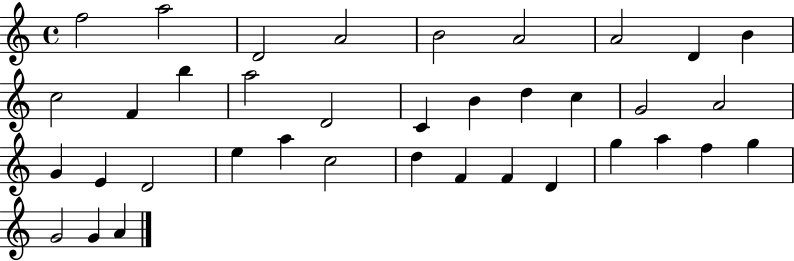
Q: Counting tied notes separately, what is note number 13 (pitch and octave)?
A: A5